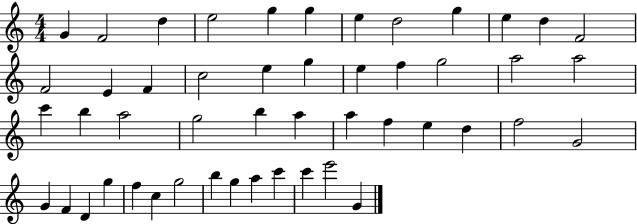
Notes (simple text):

G4/q F4/h D5/q E5/h G5/q G5/q E5/q D5/h G5/q E5/q D5/q F4/h F4/h E4/q F4/q C5/h E5/q G5/q E5/q F5/q G5/h A5/h A5/h C6/q B5/q A5/h G5/h B5/q A5/q A5/q F5/q E5/q D5/q F5/h G4/h G4/q F4/q D4/q G5/q F5/q C5/q G5/h B5/q G5/q A5/q C6/q C6/q E6/h G4/q